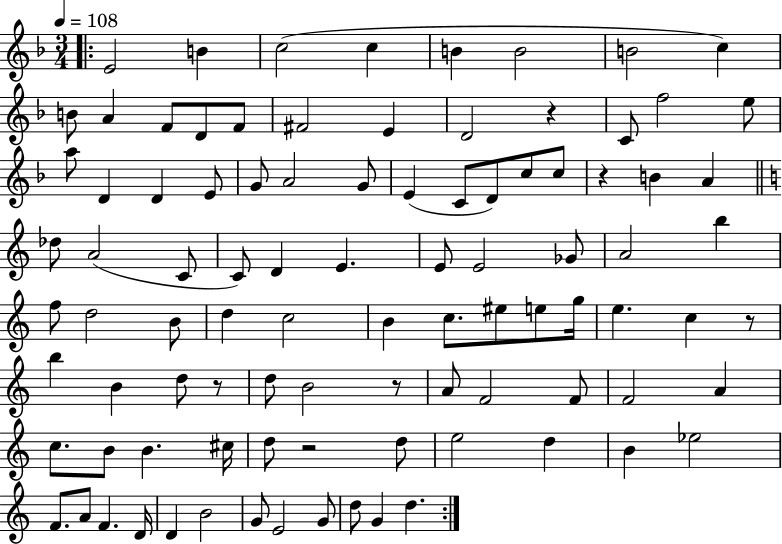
X:1
T:
M:3/4
L:1/8
Q:1/4=108
K:F
|: E4 =B2 | (c4 c2 | =B2 =B4 | =B4 c2) |
=B A2 F D F | ^F4 E2 | D4 z2 | C f4 e |
a D2 D2 E | G A4 G | (E2 C D) c c | z2 =B2 A2 ||
K:Am
_d (A4 C | C) D2 E3 | E E4 _G | A4 b2 |
f d4 B | d2 c4 | B2 c3/2 ^e =e g/2 | e3 c2 z |
b2 B2 d z | d B4 z | A F4 F | F4 A2 |
c3/2 B B3 ^c/2 | d z4 d | e4 d2 | B2 _e4 |
F3/2 A F3 D/2 | D2 B4 | G E4 G | d G2 d3 :|